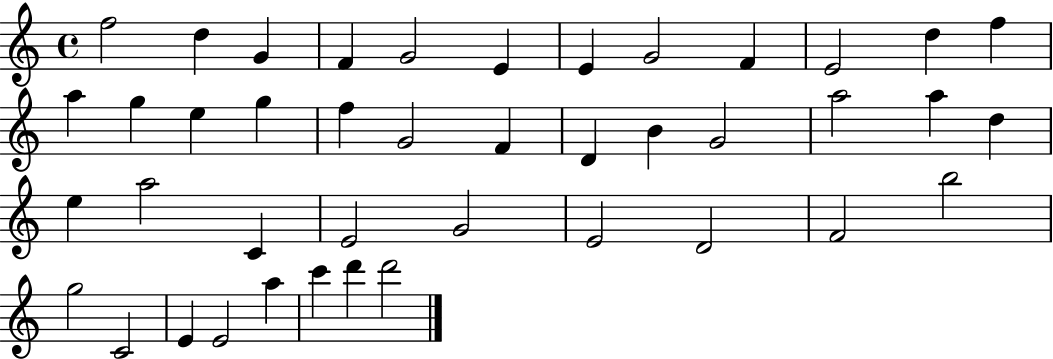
{
  \clef treble
  \time 4/4
  \defaultTimeSignature
  \key c \major
  f''2 d''4 g'4 | f'4 g'2 e'4 | e'4 g'2 f'4 | e'2 d''4 f''4 | \break a''4 g''4 e''4 g''4 | f''4 g'2 f'4 | d'4 b'4 g'2 | a''2 a''4 d''4 | \break e''4 a''2 c'4 | e'2 g'2 | e'2 d'2 | f'2 b''2 | \break g''2 c'2 | e'4 e'2 a''4 | c'''4 d'''4 d'''2 | \bar "|."
}